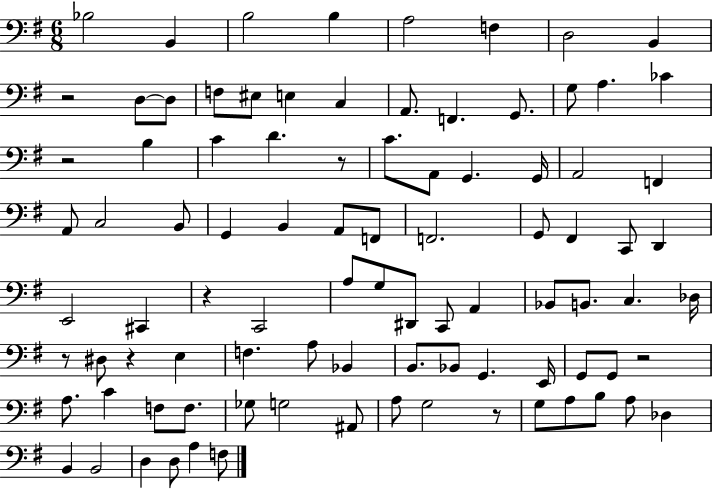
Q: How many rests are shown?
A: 8